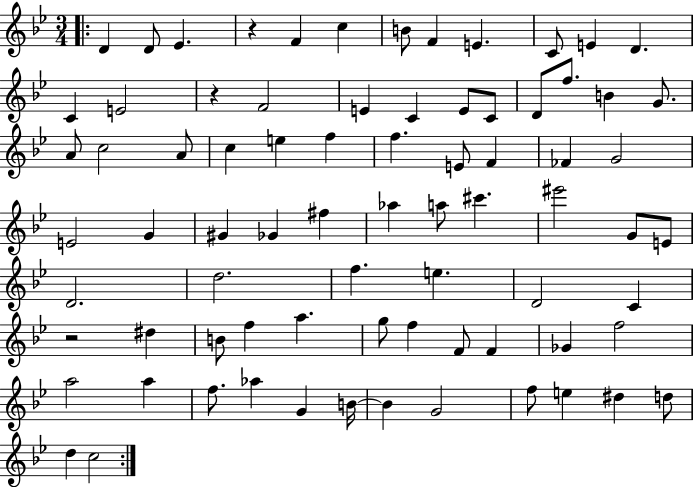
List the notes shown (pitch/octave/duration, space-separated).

D4/q D4/e Eb4/q. R/q F4/q C5/q B4/e F4/q E4/q. C4/e E4/q D4/q. C4/q E4/h R/q F4/h E4/q C4/q E4/e C4/e D4/e F5/e. B4/q G4/e. A4/e C5/h A4/e C5/q E5/q F5/q F5/q. E4/e F4/q Fb4/q G4/h E4/h G4/q G#4/q Gb4/q F#5/q Ab5/q A5/e C#6/q. E#6/h G4/e E4/e D4/h. D5/h. F5/q. E5/q. D4/h C4/q R/h D#5/q B4/e F5/q A5/q. G5/e F5/q F4/e F4/q Gb4/q F5/h A5/h A5/q F5/e. Ab5/q G4/q B4/s B4/q G4/h F5/e E5/q D#5/q D5/e D5/q C5/h